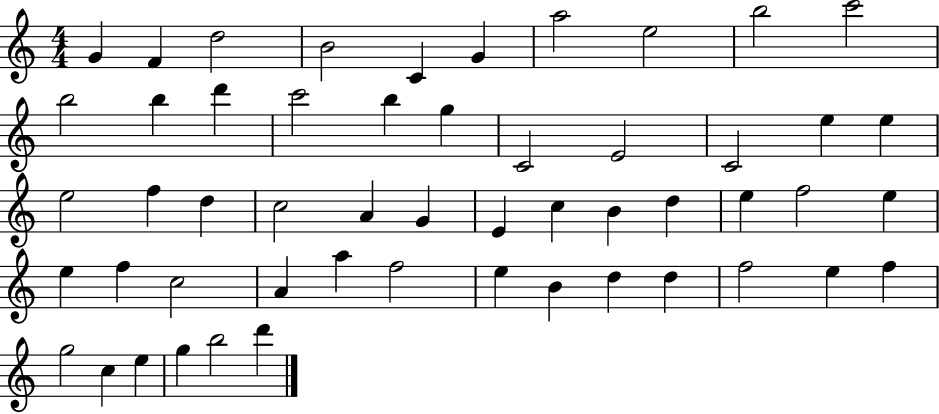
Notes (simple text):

G4/q F4/q D5/h B4/h C4/q G4/q A5/h E5/h B5/h C6/h B5/h B5/q D6/q C6/h B5/q G5/q C4/h E4/h C4/h E5/q E5/q E5/h F5/q D5/q C5/h A4/q G4/q E4/q C5/q B4/q D5/q E5/q F5/h E5/q E5/q F5/q C5/h A4/q A5/q F5/h E5/q B4/q D5/q D5/q F5/h E5/q F5/q G5/h C5/q E5/q G5/q B5/h D6/q